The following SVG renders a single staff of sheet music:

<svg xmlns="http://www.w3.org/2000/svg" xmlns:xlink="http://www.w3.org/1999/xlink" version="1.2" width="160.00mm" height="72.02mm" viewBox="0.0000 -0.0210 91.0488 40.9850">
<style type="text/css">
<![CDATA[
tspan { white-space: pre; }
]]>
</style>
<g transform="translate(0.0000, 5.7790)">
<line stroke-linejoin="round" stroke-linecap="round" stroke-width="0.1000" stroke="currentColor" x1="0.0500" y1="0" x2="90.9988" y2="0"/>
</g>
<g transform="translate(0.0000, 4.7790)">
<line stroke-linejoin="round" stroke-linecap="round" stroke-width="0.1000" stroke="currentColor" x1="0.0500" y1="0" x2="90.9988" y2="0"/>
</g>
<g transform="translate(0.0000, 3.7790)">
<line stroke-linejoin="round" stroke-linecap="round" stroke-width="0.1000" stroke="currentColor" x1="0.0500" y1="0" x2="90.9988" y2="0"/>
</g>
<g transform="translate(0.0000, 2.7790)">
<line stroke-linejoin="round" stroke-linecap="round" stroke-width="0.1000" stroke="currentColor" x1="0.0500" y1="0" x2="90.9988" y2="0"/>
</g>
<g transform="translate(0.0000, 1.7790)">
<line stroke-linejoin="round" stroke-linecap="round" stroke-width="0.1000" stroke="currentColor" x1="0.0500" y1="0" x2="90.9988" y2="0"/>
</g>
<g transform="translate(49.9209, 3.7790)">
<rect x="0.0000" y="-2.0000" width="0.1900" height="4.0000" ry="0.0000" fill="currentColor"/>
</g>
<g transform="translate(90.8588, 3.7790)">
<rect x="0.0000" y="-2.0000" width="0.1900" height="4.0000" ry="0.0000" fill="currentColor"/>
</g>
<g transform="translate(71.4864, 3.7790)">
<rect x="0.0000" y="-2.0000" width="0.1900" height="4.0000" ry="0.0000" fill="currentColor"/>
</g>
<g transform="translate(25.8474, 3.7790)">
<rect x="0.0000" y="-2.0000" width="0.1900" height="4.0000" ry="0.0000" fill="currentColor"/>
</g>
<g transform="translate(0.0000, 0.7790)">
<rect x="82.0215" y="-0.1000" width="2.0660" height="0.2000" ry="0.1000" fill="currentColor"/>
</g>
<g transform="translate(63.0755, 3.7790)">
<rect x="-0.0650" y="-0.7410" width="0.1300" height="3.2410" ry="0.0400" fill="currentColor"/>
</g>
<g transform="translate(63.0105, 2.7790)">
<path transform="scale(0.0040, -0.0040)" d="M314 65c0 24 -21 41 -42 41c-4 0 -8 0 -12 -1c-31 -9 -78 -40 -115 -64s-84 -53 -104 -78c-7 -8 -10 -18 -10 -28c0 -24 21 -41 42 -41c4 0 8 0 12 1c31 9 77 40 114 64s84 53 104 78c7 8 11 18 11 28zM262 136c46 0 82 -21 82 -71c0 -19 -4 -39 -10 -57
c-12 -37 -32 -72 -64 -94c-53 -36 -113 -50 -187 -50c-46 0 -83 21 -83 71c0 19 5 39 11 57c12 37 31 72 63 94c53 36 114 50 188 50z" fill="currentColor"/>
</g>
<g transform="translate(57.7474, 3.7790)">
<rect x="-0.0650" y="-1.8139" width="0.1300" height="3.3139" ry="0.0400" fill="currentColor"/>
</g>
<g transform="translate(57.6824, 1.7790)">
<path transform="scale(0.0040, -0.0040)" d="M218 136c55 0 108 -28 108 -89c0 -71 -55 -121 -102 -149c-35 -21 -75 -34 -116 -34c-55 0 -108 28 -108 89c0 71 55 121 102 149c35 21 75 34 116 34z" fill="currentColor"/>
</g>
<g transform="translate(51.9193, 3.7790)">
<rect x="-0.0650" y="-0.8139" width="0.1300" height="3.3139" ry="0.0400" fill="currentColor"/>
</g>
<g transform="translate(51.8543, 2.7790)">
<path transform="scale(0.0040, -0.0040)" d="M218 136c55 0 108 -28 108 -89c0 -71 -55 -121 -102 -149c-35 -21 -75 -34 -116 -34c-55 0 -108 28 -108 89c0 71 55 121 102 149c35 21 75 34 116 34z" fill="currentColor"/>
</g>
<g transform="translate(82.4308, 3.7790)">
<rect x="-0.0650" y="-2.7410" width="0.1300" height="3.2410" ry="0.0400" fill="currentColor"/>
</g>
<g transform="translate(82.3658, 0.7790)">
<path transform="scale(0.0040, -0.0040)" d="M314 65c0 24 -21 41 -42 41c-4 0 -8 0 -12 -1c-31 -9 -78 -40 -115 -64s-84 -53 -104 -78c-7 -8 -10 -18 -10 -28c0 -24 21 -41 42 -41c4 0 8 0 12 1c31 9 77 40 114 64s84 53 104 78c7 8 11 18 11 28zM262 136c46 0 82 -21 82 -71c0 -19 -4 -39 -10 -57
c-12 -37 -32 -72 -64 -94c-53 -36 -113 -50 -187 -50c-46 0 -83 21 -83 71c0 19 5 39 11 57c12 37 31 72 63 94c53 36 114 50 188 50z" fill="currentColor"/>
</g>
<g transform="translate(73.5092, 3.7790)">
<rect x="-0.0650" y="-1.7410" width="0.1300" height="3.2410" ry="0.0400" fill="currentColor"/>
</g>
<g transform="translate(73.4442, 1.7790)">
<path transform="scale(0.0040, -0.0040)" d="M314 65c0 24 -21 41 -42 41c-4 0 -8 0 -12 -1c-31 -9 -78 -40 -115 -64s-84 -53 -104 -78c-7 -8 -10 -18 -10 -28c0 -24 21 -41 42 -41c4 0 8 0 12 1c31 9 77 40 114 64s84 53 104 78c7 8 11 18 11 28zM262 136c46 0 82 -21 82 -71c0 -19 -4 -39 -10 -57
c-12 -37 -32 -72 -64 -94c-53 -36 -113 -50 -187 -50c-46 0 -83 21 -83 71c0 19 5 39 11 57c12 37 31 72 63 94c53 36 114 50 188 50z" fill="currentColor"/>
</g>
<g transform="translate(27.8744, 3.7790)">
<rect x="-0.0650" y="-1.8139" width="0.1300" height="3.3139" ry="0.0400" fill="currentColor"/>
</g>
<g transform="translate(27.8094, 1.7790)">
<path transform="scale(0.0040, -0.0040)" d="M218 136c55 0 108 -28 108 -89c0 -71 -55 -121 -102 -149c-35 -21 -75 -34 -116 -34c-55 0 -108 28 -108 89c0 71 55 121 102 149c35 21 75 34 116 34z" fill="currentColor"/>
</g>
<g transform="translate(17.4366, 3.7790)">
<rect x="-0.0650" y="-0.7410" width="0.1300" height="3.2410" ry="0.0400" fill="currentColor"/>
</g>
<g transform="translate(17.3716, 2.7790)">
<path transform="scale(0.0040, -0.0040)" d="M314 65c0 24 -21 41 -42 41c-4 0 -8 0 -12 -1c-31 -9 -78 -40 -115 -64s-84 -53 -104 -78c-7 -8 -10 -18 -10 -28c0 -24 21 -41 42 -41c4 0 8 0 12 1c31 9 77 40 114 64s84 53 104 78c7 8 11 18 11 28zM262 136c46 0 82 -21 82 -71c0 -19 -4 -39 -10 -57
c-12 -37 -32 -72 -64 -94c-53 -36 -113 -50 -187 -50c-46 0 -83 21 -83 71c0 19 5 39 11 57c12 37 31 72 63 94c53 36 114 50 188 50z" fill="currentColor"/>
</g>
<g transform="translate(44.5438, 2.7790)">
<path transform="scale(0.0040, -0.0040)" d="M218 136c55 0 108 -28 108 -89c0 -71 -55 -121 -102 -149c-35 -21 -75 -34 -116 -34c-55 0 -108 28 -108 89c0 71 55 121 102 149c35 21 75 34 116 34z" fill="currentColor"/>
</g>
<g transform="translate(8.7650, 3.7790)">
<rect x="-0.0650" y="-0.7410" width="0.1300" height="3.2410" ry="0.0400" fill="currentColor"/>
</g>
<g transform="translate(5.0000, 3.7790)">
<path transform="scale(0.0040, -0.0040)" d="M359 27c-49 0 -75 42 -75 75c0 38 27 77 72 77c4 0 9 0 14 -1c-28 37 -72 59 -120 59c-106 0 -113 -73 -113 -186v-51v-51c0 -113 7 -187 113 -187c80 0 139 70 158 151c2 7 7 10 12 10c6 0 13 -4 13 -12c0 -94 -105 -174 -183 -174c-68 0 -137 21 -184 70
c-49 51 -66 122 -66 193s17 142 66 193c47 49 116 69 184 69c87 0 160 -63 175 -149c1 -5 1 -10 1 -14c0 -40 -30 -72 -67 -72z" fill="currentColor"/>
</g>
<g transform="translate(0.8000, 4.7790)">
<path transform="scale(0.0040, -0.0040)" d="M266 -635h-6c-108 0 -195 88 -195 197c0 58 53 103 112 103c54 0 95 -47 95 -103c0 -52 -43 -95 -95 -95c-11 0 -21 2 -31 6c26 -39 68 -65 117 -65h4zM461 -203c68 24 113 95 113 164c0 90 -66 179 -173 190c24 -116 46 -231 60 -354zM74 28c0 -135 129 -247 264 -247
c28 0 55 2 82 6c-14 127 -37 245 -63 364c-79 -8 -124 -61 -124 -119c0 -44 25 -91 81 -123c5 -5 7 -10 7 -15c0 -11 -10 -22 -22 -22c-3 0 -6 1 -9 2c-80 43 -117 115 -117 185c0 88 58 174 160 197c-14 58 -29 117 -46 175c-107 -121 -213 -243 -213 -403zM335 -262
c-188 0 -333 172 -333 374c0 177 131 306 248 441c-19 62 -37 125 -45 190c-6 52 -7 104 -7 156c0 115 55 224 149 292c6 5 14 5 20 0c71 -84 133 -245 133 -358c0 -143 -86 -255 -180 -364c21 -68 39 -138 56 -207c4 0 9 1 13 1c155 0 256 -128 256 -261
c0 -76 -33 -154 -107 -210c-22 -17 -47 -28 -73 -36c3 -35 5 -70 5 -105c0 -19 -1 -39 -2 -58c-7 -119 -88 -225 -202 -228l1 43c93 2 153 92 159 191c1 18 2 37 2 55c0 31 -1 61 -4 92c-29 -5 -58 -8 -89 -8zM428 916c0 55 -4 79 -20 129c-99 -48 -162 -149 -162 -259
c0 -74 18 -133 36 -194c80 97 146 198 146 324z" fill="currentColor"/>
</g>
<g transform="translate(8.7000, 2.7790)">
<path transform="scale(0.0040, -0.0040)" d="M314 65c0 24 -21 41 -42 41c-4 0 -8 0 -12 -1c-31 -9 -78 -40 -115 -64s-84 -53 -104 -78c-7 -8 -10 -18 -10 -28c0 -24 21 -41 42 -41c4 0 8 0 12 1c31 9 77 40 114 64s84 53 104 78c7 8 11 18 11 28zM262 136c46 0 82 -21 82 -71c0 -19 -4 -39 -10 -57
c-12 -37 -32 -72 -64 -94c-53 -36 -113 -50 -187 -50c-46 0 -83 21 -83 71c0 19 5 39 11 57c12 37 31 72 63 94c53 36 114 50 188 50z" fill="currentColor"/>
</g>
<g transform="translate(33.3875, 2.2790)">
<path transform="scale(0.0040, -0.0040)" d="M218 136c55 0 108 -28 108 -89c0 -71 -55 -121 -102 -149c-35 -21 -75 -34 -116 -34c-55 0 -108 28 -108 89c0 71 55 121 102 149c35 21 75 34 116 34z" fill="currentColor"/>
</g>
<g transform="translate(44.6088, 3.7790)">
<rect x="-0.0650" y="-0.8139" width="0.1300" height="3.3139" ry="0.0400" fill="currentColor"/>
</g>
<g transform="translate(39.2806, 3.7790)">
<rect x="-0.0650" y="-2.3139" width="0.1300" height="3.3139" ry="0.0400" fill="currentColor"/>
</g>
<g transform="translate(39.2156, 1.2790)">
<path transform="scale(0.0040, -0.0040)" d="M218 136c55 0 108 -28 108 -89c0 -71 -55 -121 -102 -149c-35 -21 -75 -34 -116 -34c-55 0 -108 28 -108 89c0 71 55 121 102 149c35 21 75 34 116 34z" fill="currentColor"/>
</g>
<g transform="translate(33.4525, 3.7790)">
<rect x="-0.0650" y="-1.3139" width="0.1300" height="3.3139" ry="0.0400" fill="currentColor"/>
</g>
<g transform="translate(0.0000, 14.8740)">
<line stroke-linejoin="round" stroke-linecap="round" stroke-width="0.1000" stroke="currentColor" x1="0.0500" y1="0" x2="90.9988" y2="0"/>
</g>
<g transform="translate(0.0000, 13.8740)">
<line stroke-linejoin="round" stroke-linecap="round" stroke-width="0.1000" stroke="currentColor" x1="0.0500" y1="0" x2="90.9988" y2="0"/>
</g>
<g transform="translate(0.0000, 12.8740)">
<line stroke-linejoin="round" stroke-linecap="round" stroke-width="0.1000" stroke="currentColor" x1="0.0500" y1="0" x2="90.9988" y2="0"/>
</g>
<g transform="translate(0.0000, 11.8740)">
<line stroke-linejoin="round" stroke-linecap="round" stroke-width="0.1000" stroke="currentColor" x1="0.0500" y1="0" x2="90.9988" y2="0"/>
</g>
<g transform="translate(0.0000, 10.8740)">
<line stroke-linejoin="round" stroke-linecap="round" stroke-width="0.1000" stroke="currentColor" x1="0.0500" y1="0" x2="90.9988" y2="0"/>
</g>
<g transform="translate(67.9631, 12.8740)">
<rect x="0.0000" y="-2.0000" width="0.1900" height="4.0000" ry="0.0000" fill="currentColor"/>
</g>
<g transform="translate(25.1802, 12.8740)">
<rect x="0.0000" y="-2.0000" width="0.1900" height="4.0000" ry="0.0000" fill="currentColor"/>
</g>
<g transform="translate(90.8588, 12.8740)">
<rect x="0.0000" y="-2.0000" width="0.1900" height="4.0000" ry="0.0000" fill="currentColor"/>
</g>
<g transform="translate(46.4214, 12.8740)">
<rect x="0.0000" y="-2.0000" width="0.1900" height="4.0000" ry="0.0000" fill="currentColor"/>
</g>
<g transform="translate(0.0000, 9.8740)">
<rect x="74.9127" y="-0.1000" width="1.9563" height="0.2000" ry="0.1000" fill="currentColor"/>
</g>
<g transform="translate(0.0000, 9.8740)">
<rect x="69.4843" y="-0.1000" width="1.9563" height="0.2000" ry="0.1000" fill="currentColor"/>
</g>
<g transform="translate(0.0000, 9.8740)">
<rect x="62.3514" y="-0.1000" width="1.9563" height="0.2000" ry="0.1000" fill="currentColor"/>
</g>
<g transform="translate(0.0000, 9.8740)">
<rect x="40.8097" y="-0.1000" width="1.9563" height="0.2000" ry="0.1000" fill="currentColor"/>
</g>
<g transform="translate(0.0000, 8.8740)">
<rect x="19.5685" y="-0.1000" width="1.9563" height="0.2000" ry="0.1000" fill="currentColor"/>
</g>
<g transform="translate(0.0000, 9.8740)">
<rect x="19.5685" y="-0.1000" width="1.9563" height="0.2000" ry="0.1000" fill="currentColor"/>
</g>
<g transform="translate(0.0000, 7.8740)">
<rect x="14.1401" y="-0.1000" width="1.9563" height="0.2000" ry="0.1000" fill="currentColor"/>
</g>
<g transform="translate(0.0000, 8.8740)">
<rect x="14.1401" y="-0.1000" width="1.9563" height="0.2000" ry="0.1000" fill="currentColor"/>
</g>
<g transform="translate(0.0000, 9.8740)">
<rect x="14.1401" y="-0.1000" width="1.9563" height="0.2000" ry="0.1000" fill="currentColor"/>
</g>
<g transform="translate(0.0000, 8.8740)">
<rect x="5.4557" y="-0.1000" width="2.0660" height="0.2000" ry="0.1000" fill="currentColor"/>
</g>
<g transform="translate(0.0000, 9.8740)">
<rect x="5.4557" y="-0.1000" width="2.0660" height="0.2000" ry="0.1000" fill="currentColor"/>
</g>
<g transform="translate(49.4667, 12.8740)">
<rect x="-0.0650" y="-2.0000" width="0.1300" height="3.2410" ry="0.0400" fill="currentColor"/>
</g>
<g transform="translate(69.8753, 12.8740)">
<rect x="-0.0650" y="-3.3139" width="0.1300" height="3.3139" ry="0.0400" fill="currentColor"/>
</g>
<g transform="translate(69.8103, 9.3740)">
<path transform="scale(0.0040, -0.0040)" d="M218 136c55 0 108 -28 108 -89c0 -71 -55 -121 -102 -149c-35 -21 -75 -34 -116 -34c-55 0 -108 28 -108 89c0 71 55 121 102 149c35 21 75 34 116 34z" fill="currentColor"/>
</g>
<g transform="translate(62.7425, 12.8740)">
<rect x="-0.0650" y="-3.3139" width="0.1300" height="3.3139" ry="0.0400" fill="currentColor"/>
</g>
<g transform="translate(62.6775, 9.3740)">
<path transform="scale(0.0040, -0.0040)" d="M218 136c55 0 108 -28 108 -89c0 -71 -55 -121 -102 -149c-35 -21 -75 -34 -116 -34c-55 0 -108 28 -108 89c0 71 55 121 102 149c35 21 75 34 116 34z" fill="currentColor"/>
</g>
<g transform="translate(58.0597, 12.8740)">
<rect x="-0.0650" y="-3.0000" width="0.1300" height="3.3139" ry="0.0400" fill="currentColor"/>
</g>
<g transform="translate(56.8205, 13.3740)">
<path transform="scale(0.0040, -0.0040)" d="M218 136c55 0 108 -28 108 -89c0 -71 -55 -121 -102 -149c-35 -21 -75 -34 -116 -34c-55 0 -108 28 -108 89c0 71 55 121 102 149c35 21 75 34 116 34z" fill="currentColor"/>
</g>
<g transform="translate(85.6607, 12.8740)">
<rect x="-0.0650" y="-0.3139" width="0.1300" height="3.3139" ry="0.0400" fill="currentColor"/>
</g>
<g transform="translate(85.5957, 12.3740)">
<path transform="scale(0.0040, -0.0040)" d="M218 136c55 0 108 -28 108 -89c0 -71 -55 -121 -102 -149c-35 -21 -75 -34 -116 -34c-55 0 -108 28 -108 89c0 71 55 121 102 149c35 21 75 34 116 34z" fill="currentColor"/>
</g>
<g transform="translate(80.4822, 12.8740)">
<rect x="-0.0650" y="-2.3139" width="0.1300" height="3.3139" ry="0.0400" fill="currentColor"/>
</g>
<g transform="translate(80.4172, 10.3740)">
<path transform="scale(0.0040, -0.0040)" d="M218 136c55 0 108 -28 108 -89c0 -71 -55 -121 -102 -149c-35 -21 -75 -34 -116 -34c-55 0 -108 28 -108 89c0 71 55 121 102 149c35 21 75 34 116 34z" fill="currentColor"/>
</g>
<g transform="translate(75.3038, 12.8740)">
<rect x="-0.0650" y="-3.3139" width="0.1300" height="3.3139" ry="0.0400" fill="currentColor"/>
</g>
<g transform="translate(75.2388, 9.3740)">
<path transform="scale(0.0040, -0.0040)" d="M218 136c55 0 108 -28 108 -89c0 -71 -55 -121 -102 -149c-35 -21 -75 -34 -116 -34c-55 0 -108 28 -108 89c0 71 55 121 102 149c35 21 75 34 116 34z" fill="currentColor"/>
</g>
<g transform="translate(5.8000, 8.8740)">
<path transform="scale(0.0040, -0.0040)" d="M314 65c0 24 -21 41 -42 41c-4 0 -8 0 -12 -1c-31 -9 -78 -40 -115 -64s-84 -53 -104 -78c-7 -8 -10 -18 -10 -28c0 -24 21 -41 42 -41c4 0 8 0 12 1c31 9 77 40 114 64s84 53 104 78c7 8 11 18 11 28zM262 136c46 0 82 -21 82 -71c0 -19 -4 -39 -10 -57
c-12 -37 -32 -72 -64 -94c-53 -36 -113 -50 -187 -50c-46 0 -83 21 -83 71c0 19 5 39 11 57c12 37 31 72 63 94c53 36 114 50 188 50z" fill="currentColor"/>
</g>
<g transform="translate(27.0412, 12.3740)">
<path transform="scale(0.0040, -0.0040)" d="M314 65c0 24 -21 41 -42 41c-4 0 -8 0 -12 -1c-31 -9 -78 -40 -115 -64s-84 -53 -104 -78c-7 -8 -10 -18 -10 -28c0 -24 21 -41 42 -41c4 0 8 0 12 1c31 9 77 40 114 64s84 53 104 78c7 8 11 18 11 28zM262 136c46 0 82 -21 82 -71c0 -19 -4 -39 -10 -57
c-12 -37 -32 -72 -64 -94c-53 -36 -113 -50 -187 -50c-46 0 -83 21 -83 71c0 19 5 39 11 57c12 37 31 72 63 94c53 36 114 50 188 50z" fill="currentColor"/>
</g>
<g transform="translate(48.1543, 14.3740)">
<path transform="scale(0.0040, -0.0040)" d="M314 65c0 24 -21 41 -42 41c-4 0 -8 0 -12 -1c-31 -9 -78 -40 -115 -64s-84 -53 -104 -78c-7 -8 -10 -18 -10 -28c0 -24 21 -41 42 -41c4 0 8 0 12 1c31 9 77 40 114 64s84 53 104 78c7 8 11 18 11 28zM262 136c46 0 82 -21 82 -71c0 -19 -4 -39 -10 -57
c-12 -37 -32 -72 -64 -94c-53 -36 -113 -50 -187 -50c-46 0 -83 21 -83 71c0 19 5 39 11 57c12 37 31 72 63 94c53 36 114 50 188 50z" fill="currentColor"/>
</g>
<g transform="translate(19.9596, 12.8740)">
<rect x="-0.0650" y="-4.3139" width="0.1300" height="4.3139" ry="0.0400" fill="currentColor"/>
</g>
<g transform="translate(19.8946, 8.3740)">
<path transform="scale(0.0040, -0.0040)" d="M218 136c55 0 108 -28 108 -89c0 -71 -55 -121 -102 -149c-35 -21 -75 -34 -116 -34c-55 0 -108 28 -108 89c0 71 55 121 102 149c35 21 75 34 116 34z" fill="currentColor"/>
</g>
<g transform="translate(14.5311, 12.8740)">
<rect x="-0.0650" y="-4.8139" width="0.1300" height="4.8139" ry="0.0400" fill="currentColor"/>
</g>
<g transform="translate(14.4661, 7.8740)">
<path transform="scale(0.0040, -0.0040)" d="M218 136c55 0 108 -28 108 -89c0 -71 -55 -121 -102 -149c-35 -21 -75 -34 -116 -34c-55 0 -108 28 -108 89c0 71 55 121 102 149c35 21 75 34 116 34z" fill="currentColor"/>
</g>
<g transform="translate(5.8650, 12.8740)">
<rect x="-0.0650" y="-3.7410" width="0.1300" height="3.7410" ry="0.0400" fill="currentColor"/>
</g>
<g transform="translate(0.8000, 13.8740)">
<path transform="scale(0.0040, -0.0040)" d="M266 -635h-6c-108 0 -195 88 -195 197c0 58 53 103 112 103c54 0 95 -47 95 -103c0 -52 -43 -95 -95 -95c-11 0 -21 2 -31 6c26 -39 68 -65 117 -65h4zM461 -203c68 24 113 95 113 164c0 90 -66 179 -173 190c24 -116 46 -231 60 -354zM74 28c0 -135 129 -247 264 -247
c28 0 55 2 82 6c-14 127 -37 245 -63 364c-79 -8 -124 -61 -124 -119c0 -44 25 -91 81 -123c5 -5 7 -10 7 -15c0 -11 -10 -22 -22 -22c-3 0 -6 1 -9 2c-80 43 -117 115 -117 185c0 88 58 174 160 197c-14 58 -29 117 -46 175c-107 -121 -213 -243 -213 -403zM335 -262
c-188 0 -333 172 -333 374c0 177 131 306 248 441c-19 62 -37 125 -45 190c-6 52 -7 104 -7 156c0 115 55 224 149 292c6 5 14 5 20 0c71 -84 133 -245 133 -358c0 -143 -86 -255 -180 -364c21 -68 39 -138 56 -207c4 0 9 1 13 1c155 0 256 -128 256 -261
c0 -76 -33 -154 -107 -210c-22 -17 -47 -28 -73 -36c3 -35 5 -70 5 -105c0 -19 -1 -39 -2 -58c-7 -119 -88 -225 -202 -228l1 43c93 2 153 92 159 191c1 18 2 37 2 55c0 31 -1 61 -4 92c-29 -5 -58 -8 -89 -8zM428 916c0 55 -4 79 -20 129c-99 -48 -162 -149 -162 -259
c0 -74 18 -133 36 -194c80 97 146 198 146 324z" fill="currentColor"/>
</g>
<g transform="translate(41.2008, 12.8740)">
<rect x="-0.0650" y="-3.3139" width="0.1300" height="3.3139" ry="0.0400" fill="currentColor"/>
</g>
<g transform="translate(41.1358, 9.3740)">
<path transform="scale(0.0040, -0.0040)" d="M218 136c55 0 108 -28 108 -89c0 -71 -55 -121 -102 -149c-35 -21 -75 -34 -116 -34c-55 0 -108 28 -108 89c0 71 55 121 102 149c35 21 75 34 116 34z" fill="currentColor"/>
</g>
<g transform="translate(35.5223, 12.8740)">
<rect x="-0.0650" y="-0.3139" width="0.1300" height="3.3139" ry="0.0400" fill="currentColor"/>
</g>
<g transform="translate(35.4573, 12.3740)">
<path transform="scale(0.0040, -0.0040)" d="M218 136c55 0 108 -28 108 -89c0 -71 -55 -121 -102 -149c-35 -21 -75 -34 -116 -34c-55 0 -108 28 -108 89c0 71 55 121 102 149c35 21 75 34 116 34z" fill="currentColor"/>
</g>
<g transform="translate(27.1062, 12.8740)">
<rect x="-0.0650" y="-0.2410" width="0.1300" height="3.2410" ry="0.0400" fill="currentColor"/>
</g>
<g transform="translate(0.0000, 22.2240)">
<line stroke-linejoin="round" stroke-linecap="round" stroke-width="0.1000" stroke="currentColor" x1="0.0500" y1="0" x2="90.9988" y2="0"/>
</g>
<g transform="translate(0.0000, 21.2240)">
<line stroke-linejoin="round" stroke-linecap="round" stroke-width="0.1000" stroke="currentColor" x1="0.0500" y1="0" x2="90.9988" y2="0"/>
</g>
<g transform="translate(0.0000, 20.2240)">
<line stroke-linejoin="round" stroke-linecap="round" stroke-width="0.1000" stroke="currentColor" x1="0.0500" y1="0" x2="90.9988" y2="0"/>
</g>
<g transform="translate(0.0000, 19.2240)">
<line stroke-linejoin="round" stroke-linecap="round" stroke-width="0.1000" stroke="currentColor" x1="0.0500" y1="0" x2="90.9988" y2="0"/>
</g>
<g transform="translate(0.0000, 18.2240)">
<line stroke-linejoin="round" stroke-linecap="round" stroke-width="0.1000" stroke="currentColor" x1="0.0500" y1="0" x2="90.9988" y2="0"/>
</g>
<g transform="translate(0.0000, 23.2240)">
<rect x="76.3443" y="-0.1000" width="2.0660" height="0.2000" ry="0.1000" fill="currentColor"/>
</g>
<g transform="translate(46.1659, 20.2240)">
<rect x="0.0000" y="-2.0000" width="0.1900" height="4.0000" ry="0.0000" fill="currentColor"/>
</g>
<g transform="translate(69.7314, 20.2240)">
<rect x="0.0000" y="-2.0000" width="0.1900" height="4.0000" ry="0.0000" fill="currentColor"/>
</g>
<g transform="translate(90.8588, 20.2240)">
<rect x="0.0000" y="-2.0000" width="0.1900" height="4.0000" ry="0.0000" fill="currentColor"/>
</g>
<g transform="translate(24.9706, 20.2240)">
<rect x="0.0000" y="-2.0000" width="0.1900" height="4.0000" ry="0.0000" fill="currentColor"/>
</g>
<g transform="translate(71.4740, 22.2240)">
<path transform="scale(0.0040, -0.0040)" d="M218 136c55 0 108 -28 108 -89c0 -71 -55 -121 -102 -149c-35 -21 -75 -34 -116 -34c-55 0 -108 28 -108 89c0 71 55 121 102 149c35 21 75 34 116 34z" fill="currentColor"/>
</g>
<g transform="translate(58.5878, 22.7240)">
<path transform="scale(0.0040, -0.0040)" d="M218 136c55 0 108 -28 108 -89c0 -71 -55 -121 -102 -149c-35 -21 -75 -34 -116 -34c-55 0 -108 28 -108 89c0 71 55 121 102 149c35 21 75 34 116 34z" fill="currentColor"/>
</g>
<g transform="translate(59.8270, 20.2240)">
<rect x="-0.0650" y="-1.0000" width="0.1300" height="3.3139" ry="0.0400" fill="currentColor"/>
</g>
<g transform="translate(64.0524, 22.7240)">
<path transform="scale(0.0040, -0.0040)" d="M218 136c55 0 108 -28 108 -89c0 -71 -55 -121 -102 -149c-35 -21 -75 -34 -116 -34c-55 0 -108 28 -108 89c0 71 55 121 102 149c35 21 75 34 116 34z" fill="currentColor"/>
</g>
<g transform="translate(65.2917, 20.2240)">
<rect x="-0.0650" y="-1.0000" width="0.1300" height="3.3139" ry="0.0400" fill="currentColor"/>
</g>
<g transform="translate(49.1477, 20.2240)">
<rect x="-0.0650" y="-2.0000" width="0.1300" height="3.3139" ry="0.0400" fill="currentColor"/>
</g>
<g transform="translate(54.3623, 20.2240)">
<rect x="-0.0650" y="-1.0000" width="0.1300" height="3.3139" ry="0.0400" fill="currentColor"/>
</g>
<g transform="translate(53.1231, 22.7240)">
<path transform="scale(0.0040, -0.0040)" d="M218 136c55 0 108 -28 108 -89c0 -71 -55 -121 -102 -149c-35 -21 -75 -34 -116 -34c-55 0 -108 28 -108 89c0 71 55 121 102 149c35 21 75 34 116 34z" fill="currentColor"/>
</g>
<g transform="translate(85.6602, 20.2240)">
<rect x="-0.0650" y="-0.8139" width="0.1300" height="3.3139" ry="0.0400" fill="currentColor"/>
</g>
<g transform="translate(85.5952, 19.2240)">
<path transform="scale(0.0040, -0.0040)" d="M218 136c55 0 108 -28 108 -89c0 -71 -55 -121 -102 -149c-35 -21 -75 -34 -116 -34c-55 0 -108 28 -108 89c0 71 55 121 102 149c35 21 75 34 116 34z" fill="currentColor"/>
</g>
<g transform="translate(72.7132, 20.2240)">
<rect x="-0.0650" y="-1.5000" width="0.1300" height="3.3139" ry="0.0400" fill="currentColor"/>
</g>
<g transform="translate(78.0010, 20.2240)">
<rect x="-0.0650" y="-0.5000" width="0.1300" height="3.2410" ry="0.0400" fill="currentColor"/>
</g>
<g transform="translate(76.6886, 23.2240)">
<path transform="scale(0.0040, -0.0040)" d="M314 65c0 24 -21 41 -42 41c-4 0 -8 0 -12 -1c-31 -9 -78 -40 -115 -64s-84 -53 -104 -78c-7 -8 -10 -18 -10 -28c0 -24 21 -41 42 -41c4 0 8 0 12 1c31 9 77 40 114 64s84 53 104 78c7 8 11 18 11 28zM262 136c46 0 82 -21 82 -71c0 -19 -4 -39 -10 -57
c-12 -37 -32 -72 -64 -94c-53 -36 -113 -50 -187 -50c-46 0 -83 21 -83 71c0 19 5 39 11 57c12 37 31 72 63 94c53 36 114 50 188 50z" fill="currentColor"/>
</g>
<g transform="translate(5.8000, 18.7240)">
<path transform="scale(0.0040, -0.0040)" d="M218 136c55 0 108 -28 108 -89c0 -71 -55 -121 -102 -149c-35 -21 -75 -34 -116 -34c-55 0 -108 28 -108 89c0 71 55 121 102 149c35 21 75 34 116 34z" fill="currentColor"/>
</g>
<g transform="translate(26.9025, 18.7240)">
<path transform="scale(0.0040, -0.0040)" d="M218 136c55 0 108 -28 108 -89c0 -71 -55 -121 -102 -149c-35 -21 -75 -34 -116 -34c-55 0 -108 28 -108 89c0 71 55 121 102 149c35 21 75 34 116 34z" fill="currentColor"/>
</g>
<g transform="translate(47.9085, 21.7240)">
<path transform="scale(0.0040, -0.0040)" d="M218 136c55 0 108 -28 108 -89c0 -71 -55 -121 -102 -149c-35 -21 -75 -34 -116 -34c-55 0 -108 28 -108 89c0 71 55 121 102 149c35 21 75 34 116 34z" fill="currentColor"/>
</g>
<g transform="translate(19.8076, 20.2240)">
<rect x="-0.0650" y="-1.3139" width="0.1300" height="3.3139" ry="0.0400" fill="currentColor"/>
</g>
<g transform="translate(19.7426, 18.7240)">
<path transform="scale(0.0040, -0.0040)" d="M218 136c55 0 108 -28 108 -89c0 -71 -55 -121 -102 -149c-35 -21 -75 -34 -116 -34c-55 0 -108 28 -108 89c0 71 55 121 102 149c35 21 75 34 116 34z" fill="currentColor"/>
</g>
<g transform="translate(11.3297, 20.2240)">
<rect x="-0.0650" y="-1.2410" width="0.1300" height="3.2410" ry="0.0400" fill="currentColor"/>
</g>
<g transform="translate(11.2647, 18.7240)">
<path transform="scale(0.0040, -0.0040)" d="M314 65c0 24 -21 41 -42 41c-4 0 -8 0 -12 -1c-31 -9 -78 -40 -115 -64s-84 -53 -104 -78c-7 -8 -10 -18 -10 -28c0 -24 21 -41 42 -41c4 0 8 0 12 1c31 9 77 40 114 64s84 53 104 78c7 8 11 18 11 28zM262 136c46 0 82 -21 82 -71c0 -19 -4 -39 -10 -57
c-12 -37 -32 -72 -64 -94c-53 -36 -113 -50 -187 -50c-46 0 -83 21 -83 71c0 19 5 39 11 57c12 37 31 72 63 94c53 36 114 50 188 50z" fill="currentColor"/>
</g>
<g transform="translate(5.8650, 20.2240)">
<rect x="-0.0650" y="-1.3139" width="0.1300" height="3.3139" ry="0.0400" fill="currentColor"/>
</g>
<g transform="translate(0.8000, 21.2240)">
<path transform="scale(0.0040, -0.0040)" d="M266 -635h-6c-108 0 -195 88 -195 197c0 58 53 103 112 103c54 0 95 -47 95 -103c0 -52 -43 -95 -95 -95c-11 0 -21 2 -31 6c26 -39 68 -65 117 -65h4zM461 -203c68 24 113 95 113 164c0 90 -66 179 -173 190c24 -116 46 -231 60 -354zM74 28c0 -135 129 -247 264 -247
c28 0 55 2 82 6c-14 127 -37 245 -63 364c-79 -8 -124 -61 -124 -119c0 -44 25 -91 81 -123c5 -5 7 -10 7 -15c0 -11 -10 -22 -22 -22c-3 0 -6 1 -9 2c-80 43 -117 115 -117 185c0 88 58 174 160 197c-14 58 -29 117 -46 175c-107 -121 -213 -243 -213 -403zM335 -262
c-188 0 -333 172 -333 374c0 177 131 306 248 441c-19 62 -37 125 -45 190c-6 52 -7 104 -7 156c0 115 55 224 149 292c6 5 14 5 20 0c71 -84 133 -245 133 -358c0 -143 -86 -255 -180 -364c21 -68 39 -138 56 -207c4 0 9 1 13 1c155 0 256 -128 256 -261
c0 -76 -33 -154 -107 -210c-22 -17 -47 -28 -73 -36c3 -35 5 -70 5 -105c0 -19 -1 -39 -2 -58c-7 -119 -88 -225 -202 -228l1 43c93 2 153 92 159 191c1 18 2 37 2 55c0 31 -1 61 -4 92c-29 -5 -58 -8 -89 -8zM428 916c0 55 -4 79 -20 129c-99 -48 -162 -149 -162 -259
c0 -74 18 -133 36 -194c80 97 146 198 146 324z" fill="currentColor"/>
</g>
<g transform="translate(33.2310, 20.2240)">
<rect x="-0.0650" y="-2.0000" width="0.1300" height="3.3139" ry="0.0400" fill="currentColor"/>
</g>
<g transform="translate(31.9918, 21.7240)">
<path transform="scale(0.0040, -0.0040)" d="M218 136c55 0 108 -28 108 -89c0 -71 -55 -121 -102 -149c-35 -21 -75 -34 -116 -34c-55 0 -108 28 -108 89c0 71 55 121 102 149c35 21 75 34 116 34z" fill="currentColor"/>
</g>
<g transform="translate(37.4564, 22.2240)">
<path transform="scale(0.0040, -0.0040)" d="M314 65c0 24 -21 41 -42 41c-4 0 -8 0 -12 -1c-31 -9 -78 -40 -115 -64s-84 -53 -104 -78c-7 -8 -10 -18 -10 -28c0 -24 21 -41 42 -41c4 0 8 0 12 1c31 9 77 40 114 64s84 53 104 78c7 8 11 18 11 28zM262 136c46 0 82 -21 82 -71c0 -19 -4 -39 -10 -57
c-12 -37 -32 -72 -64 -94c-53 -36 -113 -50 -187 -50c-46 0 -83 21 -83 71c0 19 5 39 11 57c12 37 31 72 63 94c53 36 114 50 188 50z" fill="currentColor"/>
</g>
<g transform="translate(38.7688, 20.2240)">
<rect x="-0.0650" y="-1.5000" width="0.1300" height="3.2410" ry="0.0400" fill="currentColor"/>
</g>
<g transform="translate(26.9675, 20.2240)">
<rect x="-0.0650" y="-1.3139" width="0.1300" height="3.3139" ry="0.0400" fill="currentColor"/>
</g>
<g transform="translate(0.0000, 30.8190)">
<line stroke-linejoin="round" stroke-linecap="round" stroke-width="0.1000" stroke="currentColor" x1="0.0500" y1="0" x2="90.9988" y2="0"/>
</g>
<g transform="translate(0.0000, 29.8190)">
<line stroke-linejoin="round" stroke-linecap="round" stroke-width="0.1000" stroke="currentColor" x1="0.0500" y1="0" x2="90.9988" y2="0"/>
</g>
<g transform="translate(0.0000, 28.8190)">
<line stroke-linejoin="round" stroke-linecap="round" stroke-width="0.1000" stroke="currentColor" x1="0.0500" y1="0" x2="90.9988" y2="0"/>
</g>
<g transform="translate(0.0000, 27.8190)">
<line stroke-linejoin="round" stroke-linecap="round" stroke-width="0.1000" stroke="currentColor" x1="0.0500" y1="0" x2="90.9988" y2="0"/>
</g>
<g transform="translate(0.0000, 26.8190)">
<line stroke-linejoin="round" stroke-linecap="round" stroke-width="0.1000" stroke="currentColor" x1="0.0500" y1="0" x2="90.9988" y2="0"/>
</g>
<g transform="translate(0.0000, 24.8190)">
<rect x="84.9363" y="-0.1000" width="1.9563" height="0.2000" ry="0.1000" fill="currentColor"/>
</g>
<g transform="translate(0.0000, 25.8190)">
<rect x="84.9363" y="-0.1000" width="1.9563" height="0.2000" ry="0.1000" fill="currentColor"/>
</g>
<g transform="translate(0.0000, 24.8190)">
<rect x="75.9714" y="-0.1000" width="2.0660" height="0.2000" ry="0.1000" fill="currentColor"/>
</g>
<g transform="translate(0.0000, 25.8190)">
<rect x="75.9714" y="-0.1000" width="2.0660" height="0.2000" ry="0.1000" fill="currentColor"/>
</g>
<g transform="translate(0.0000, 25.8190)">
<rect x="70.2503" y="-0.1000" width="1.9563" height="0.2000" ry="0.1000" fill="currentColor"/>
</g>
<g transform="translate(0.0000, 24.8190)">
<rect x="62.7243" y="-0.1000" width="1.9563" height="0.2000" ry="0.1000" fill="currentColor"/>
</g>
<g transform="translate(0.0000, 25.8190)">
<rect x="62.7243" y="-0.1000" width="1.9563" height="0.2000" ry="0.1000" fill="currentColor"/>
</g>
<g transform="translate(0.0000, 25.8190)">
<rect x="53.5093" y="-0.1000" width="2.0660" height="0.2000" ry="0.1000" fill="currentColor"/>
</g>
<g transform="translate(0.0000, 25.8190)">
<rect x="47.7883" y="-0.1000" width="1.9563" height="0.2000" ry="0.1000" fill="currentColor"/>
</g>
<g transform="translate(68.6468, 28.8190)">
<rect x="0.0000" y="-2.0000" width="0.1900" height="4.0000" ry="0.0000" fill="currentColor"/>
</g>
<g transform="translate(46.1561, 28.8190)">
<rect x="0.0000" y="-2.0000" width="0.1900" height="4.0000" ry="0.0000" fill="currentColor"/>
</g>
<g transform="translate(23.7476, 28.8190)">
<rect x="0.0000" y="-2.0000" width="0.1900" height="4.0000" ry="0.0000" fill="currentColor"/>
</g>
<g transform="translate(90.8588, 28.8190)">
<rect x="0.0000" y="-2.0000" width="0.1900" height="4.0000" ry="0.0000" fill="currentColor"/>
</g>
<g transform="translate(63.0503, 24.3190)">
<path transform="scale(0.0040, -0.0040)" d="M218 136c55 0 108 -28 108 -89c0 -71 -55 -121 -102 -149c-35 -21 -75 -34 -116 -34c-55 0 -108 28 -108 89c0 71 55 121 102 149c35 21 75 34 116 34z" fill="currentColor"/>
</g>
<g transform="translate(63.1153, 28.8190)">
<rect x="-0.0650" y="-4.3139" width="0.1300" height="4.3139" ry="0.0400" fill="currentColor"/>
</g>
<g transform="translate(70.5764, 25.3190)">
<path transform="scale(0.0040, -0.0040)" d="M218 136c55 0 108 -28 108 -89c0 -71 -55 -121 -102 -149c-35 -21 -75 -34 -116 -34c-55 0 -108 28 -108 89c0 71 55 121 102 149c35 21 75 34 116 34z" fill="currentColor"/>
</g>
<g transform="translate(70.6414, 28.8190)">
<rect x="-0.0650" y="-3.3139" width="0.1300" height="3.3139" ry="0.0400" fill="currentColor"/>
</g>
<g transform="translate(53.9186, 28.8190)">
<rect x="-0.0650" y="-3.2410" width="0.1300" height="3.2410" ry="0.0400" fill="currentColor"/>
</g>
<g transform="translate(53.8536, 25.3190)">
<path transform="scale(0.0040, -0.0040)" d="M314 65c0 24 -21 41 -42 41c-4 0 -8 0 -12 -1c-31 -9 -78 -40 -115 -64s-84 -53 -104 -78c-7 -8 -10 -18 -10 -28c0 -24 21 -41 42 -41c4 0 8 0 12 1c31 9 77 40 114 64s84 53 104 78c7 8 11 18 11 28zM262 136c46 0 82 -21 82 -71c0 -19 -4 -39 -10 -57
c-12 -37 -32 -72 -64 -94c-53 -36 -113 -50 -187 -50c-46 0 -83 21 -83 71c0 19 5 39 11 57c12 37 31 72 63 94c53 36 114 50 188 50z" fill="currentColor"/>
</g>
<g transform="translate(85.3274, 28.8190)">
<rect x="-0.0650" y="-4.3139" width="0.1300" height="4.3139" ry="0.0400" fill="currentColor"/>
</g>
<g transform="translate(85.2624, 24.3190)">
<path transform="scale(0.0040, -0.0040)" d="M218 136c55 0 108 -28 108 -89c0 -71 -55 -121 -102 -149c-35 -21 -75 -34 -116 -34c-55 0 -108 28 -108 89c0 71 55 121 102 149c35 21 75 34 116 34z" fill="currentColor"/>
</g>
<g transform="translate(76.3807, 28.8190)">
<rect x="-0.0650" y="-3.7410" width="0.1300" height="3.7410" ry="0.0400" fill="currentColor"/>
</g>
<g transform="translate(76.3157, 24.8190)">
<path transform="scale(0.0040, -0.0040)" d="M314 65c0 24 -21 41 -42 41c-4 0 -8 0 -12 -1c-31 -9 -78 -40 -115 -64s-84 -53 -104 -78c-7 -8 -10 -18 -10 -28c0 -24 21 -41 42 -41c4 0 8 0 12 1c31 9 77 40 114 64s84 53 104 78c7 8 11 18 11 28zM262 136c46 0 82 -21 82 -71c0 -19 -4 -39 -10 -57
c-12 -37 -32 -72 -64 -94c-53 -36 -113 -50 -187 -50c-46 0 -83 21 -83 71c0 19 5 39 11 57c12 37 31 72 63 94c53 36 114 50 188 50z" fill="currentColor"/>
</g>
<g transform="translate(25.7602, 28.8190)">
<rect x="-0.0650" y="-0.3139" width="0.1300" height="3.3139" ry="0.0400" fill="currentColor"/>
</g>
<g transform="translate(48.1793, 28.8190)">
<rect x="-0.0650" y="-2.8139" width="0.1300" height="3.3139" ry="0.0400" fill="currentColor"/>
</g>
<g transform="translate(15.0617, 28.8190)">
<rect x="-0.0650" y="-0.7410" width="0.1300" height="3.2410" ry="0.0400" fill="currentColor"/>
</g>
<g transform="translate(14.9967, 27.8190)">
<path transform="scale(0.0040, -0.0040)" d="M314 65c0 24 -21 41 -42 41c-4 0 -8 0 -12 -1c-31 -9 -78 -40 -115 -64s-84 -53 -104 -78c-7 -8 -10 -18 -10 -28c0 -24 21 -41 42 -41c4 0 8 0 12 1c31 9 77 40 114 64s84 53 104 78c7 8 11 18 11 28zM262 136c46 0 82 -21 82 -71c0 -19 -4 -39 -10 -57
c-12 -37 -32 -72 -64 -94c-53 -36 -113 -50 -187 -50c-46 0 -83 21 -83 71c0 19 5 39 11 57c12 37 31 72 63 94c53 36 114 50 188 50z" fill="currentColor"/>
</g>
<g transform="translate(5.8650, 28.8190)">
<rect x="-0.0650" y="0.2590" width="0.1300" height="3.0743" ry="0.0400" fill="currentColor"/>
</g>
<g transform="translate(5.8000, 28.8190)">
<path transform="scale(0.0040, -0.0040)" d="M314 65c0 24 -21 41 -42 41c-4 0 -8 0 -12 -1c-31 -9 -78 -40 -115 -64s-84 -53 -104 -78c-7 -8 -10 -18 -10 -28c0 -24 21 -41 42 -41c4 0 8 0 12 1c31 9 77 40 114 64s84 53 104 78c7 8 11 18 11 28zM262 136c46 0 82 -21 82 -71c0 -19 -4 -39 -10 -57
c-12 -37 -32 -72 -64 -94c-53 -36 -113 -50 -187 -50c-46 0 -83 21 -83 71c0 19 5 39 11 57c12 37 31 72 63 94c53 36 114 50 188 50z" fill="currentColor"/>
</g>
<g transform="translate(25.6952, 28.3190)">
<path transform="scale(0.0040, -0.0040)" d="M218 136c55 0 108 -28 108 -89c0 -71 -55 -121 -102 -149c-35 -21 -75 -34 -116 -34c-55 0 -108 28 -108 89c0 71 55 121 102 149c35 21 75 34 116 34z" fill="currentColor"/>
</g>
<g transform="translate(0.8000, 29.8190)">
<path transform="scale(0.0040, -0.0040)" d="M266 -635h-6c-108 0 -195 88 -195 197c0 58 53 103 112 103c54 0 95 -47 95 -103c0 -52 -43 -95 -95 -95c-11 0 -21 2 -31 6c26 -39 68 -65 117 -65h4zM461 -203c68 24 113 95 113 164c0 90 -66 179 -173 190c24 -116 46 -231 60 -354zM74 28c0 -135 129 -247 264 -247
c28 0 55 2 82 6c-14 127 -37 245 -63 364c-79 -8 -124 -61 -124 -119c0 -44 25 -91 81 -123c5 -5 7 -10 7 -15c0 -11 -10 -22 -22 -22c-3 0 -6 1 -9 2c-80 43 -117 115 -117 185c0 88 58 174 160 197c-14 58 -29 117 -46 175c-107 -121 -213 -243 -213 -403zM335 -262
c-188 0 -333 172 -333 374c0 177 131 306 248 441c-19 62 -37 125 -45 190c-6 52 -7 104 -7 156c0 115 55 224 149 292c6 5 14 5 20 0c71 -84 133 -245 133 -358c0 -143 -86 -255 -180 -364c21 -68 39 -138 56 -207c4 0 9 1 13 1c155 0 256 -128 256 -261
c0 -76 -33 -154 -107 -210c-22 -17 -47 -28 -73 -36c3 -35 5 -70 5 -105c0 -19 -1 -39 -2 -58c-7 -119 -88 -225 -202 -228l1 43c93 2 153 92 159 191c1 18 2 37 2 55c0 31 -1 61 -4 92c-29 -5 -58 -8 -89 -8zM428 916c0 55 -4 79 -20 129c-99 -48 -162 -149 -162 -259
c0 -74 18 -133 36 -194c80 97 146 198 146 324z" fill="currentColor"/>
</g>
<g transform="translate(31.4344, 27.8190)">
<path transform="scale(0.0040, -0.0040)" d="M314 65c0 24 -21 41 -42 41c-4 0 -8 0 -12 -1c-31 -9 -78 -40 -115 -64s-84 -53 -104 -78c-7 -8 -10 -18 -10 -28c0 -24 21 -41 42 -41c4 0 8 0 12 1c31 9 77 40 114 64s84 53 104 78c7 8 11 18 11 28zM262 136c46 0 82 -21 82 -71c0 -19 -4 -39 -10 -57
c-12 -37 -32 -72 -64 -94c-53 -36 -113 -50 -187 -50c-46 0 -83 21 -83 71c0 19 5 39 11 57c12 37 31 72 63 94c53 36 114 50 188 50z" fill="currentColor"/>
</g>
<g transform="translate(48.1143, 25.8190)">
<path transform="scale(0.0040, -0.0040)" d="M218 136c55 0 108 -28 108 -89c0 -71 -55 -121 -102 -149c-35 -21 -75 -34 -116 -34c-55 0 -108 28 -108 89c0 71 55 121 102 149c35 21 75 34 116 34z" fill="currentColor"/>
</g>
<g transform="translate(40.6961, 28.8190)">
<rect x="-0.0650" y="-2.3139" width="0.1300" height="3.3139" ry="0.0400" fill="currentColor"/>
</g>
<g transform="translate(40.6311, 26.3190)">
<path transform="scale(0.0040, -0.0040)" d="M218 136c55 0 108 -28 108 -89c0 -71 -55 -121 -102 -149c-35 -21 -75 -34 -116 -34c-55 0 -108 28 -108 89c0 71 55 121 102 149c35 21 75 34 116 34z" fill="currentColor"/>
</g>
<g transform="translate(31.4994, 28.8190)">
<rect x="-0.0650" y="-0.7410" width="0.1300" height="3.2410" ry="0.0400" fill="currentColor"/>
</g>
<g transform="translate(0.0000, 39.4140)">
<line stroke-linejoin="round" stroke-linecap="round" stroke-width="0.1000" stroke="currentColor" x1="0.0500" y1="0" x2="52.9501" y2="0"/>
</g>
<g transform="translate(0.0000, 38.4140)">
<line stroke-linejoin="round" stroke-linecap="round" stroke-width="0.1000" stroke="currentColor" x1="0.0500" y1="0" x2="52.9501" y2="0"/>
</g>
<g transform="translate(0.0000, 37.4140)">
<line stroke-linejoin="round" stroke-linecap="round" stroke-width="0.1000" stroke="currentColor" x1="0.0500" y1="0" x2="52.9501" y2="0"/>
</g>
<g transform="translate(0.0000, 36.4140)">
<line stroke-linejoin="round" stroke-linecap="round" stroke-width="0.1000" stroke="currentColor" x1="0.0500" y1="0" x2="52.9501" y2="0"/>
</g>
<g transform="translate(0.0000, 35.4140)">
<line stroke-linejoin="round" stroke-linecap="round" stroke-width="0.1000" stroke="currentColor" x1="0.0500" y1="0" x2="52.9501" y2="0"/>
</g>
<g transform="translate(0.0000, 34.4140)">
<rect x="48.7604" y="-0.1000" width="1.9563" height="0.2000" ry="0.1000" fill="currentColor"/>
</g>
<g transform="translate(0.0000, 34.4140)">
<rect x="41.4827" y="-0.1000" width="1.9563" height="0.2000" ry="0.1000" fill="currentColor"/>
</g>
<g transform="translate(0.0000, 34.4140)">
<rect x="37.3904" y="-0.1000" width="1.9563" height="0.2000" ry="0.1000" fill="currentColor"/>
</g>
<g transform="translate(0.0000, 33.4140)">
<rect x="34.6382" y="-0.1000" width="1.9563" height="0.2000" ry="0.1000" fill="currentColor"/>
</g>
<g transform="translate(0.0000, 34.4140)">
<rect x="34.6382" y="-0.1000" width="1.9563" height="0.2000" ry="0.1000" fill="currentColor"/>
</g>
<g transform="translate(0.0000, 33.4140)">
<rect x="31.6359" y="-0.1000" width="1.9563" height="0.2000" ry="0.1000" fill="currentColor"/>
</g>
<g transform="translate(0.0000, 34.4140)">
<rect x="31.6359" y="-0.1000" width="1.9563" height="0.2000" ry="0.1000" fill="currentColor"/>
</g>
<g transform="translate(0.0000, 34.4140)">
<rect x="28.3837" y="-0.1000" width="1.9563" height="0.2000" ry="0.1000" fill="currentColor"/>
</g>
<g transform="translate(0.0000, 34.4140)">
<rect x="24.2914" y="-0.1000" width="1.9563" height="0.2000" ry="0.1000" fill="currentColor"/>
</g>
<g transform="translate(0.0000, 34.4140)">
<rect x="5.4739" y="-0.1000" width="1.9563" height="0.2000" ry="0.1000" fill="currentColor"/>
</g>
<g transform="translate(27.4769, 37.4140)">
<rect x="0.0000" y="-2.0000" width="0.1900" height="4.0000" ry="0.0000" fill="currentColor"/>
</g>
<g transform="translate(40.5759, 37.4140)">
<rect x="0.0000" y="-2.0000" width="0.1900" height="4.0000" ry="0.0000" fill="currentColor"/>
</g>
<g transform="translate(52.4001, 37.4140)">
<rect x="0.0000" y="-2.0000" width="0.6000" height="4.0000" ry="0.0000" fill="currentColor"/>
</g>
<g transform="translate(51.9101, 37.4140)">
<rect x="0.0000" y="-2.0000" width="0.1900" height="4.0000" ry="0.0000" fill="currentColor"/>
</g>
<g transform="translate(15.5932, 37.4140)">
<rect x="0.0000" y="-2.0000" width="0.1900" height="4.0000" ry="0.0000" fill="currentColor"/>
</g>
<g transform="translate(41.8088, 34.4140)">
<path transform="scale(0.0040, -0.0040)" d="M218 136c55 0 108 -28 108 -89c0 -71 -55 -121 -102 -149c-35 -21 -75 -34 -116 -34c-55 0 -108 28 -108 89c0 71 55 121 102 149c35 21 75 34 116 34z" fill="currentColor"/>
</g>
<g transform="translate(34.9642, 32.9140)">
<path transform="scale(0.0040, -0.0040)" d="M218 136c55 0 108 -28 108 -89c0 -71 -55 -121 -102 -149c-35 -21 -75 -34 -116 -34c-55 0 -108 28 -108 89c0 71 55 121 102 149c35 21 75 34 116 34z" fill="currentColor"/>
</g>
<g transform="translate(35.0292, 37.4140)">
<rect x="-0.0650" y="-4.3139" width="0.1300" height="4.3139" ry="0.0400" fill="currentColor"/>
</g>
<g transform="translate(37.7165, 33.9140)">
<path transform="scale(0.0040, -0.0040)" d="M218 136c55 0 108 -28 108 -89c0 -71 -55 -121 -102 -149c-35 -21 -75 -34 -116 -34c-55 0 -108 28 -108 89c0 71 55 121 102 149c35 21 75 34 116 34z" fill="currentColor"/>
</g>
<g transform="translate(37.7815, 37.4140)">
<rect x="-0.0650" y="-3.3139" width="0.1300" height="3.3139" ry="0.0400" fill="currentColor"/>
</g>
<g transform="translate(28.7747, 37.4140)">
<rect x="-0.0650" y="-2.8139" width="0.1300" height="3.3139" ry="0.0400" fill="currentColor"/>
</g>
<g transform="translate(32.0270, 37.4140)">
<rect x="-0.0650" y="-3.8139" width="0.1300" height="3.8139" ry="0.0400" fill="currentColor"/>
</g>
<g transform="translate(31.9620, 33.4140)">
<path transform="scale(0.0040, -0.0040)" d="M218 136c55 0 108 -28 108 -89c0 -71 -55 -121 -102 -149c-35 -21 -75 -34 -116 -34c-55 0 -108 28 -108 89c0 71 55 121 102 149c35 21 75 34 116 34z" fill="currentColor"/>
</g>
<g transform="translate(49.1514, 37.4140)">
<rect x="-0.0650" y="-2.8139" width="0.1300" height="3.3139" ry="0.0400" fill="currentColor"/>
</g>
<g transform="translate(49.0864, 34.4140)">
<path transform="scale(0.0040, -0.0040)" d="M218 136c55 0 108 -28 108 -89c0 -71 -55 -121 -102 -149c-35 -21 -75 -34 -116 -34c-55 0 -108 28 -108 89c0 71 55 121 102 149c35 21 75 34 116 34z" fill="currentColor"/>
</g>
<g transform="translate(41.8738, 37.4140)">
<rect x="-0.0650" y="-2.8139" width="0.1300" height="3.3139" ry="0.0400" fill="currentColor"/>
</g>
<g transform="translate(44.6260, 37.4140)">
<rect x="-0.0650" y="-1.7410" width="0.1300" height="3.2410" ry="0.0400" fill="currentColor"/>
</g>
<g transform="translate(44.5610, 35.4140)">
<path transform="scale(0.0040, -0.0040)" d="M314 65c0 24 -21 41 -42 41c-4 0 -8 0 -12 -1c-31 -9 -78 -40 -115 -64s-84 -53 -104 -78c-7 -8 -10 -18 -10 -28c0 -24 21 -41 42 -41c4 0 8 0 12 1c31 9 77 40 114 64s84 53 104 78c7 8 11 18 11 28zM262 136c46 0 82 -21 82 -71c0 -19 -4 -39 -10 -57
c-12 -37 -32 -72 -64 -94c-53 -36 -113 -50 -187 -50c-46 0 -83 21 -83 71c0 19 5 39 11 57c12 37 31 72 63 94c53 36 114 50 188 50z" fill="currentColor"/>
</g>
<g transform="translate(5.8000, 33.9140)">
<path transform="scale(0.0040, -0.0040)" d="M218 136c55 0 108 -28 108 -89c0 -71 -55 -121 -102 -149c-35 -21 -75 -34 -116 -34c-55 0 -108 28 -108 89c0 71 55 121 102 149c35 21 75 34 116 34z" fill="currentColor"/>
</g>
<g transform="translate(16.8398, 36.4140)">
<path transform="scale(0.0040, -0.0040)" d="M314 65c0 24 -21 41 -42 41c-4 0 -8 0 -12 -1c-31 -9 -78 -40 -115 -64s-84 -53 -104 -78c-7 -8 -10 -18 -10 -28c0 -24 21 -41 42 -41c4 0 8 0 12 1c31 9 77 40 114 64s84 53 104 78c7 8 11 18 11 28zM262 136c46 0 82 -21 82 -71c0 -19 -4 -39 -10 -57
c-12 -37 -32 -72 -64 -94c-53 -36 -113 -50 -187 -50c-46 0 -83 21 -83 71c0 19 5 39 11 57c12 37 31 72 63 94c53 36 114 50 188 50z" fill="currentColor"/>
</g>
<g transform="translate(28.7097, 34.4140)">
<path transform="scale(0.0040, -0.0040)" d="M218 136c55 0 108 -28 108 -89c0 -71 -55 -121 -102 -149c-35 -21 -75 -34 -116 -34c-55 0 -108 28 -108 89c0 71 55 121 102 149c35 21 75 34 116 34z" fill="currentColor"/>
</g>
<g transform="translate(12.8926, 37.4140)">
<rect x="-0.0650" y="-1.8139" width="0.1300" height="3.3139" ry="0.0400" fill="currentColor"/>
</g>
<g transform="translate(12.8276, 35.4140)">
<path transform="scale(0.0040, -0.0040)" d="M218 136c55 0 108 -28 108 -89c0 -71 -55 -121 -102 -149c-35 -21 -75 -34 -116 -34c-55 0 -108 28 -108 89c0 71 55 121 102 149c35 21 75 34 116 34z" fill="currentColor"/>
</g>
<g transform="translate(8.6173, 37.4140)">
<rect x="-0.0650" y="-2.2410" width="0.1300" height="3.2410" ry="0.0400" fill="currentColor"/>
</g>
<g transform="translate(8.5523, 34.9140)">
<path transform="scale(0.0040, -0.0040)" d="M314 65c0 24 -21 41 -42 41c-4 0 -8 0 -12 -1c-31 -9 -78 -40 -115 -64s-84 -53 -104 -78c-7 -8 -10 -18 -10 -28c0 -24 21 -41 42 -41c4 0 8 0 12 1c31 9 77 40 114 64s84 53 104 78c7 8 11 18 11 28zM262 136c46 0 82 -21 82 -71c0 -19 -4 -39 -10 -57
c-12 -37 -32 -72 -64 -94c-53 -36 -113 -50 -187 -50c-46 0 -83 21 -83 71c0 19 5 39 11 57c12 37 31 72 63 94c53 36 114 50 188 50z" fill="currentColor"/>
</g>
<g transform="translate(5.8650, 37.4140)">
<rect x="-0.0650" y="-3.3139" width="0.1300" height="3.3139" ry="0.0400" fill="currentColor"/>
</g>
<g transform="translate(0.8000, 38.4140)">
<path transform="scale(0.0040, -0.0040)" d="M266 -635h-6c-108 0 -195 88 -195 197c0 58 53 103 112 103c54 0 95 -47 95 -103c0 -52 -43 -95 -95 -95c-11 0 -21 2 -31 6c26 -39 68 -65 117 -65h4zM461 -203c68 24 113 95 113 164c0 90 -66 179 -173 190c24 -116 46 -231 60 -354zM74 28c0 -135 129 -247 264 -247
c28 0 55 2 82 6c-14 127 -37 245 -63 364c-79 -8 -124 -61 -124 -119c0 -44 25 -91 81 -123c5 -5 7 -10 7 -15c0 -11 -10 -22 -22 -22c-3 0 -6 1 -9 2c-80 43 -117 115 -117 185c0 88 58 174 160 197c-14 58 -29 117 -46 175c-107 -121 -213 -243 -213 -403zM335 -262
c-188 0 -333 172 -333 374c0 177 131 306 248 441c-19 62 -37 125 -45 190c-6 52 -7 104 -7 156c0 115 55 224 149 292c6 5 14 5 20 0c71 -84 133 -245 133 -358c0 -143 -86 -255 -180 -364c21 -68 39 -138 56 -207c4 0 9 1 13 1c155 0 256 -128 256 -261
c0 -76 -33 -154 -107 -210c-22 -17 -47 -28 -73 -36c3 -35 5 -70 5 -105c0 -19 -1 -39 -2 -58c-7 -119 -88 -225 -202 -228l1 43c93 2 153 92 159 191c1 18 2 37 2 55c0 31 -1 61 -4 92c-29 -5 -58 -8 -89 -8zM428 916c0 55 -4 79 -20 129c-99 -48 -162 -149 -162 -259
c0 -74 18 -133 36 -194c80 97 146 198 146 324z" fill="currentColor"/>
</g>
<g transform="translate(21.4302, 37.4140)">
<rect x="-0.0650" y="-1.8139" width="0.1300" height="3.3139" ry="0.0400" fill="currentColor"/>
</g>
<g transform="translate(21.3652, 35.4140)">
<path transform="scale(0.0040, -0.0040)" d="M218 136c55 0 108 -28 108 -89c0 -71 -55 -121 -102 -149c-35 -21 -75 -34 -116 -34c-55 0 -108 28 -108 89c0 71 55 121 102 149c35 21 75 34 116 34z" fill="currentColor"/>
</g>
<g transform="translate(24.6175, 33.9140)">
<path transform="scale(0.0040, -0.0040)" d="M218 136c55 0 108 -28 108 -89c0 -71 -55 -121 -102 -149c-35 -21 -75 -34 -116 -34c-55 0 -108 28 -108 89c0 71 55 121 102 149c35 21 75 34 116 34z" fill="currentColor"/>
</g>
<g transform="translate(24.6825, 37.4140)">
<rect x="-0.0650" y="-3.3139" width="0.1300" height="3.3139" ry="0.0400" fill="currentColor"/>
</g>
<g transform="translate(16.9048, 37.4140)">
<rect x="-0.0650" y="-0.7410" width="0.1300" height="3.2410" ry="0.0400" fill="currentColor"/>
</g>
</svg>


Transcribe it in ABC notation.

X:1
T:
M:C
L:1/8
K:C
d4 d4 | f2 e2 g2 d2 | d2 f2 d4 | f4 a4 |
c'4 e'2 d'2 | c4 c2 b2 | F4 A2 b2 | b2 b2 g2 c2 |
e2 e4 e2 | e2 F2 E4 | F2 D2 D2 D2 | E2 C4 d2 |
B4 d4 | c2 d4 g2 | a2 b4 d'2 | b2 c'4 d'2 |
b2 g4 f2 | d4 f2 b2 | a2 c'2 d'2 b2 | a2 f4 a2 |]